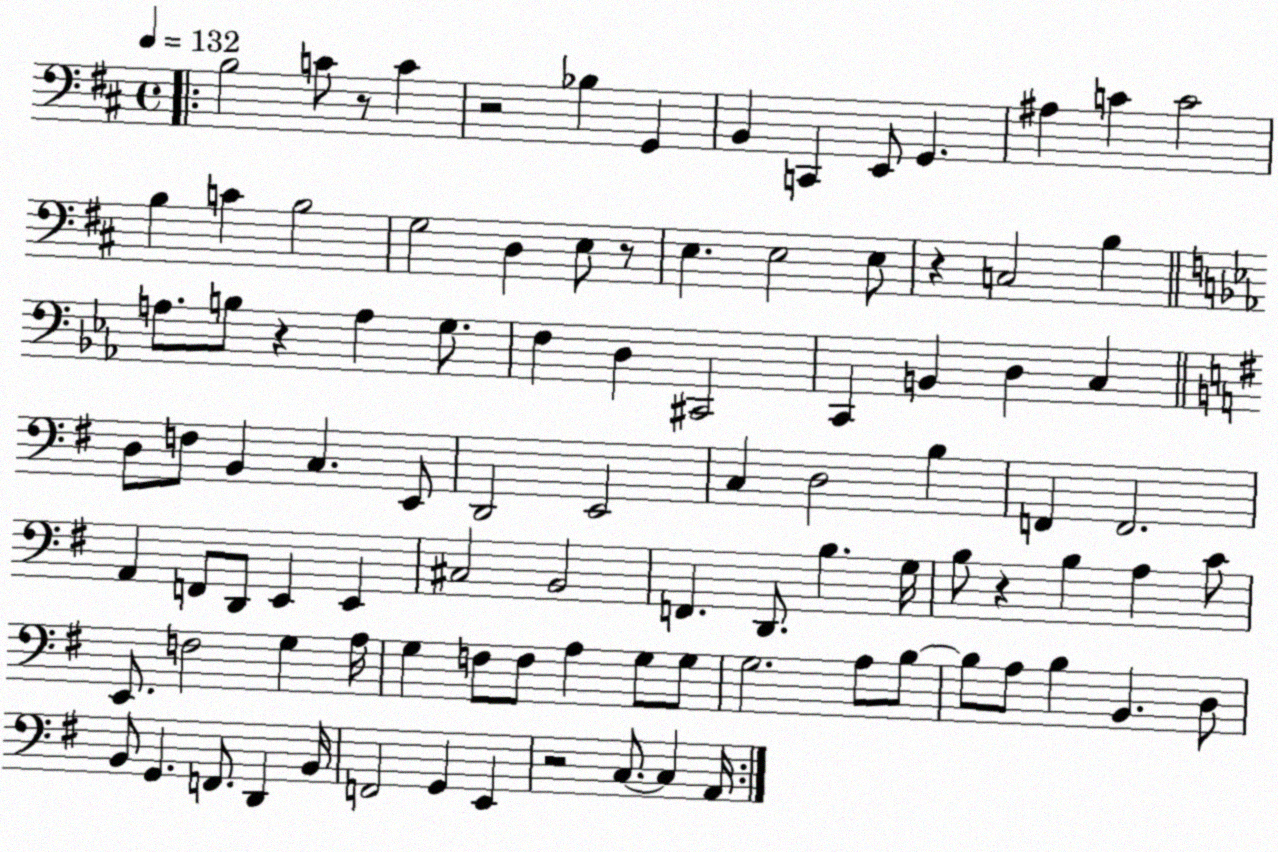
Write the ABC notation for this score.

X:1
T:
M:C
L:1/8
Q:1/4=132
K:D clef=bass
|: B,4 =C z =C2 | z4 _B,2 G,,2 | B,,2 =C,,2 E,, G,,3 | ^A,2 =C2 =C4 |
B,2 =C2 B,4 | G,4 D,2 E, z | E,3 E,4 E, | z2 =C,4 B,2 ||
K:Eb clef=bass
=A,3/2 =B, z2 =A,2 G,3/2 | F,2 D,2 ^C,,4 | C,,2 =B,,2 D,2 C,2 ||
K:G clef=bass
D, =F, B,,2 C,3 E,, | D,,4 E,,4 | C,2 D,4 B,2 | =F,,2 =F,,6 |
A,,2 =F,, D,, E,,2 E,,2 | ^C,4 B,,4 | =F,,3 D,,3/2 B,3 G,/2 | B, z2 B,2 A,2 C |
E,,3/2 =F,4 G,2 A,/2 | G,2 =F, =F, A,2 G, G, | G,6 A, B,- | B, A, B,2 B,,3 D, |
B,, G,,3 =F,,3/2 D,,2 B,,/2 | =F,,4 G,,2 E,,2 | z4 C,3/2- C,2 A,,/2 :|